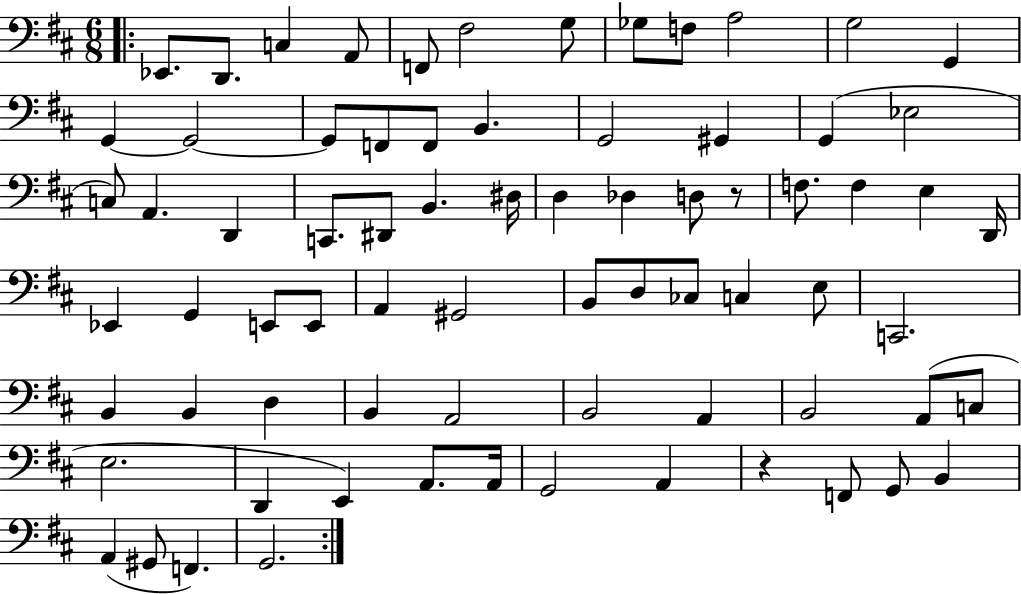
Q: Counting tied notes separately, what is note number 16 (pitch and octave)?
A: F2